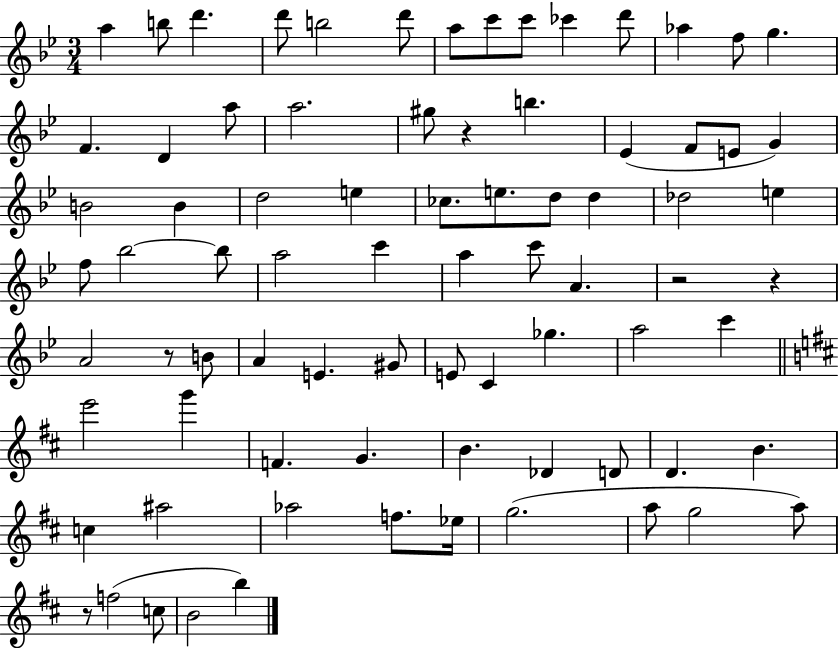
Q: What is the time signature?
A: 3/4